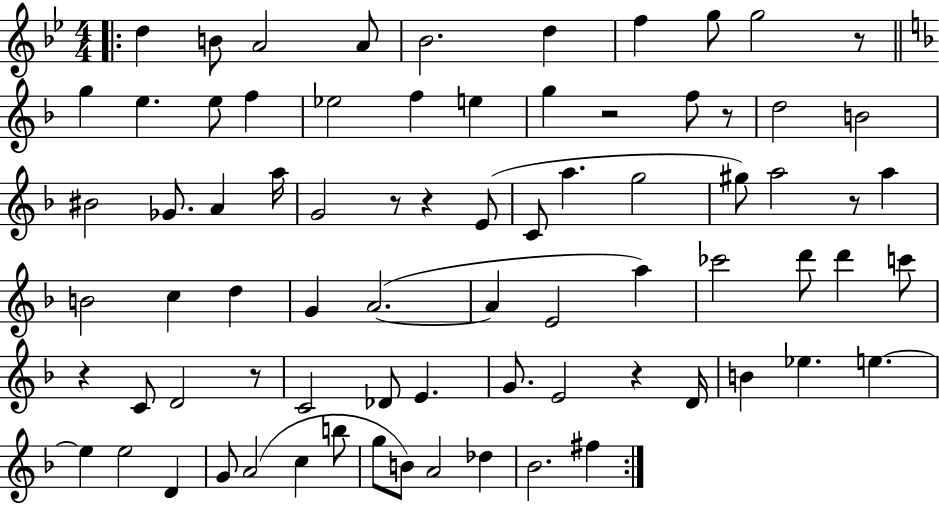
{
  \clef treble
  \numericTimeSignature
  \time 4/4
  \key bes \major
  \repeat volta 2 { \bar ".|:" d''4 b'8 a'2 a'8 | bes'2. d''4 | f''4 g''8 g''2 r8 | \bar "||" \break \key d \minor g''4 e''4. e''8 f''4 | ees''2 f''4 e''4 | g''4 r2 f''8 r8 | d''2 b'2 | \break bis'2 ges'8. a'4 a''16 | g'2 r8 r4 e'8( | c'8 a''4. g''2 | gis''8) a''2 r8 a''4 | \break b'2 c''4 d''4 | g'4 a'2.~( | a'4 e'2 a''4) | ces'''2 d'''8 d'''4 c'''8 | \break r4 c'8 d'2 r8 | c'2 des'8 e'4. | g'8. e'2 r4 d'16 | b'4 ees''4. e''4.~ | \break e''4 e''2 d'4 | g'8 a'2( c''4 b''8 | g''8 b'8) a'2 des''4 | bes'2. fis''4 | \break }
}